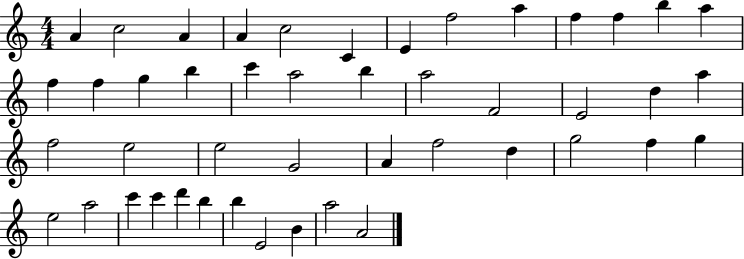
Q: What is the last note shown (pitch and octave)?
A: A4